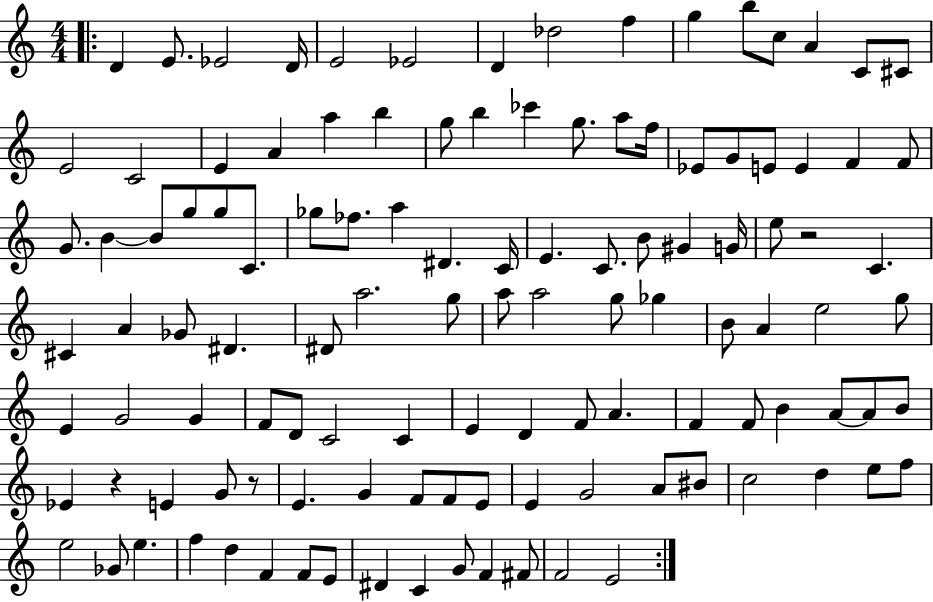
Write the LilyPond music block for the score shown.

{
  \clef treble
  \numericTimeSignature
  \time 4/4
  \key c \major
  \repeat volta 2 { \bar ".|:" d'4 e'8. ees'2 d'16 | e'2 ees'2 | d'4 des''2 f''4 | g''4 b''8 c''8 a'4 c'8 cis'8 | \break e'2 c'2 | e'4 a'4 a''4 b''4 | g''8 b''4 ces'''4 g''8. a''8 f''16 | ees'8 g'8 e'8 e'4 f'4 f'8 | \break g'8. b'4~ b'8 g''8 g''8 c'8. | ges''8 fes''8. a''4 dis'4. c'16 | e'4. c'8. b'8 gis'4 g'16 | e''8 r2 c'4. | \break cis'4 a'4 ges'8 dis'4. | dis'8 a''2. g''8 | a''8 a''2 g''8 ges''4 | b'8 a'4 e''2 g''8 | \break e'4 g'2 g'4 | f'8 d'8 c'2 c'4 | e'4 d'4 f'8 a'4. | f'4 f'8 b'4 a'8~ a'8 b'8 | \break ees'4 r4 e'4 g'8 r8 | e'4. g'4 f'8 f'8 e'8 | e'4 g'2 a'8 bis'8 | c''2 d''4 e''8 f''8 | \break e''2 ges'8 e''4. | f''4 d''4 f'4 f'8 e'8 | dis'4 c'4 g'8 f'4 fis'8 | f'2 e'2 | \break }
}